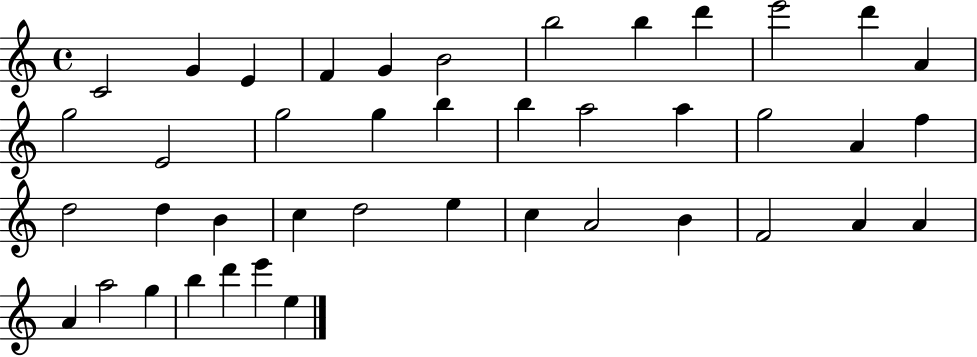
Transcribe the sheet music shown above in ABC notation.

X:1
T:
M:C
L:1/8
K:C
C4 G2 E2 | F2 G2 B4 | b4 b2 d'2 | e'4 d'2 A2 |
g4 E4 | g4 g2 b2 | b2 a4 a2 | g4 A2 f2 |
d4 d2 B2 | c2 d4 e2 | c2 A4 B2 | F4 A2 A2 |
A2 a4 g2 | b2 d'2 e'2 e2 |]